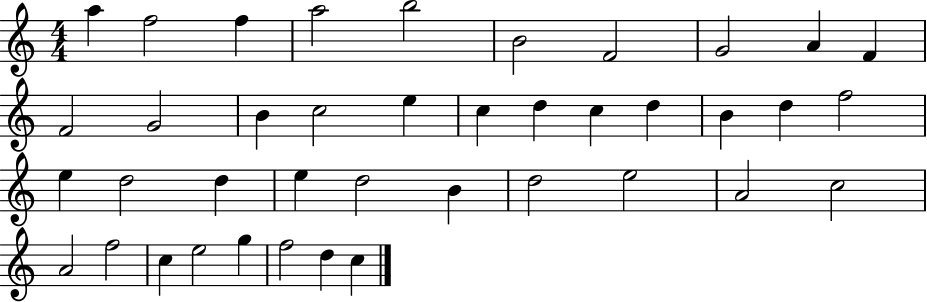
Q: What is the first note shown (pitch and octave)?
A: A5